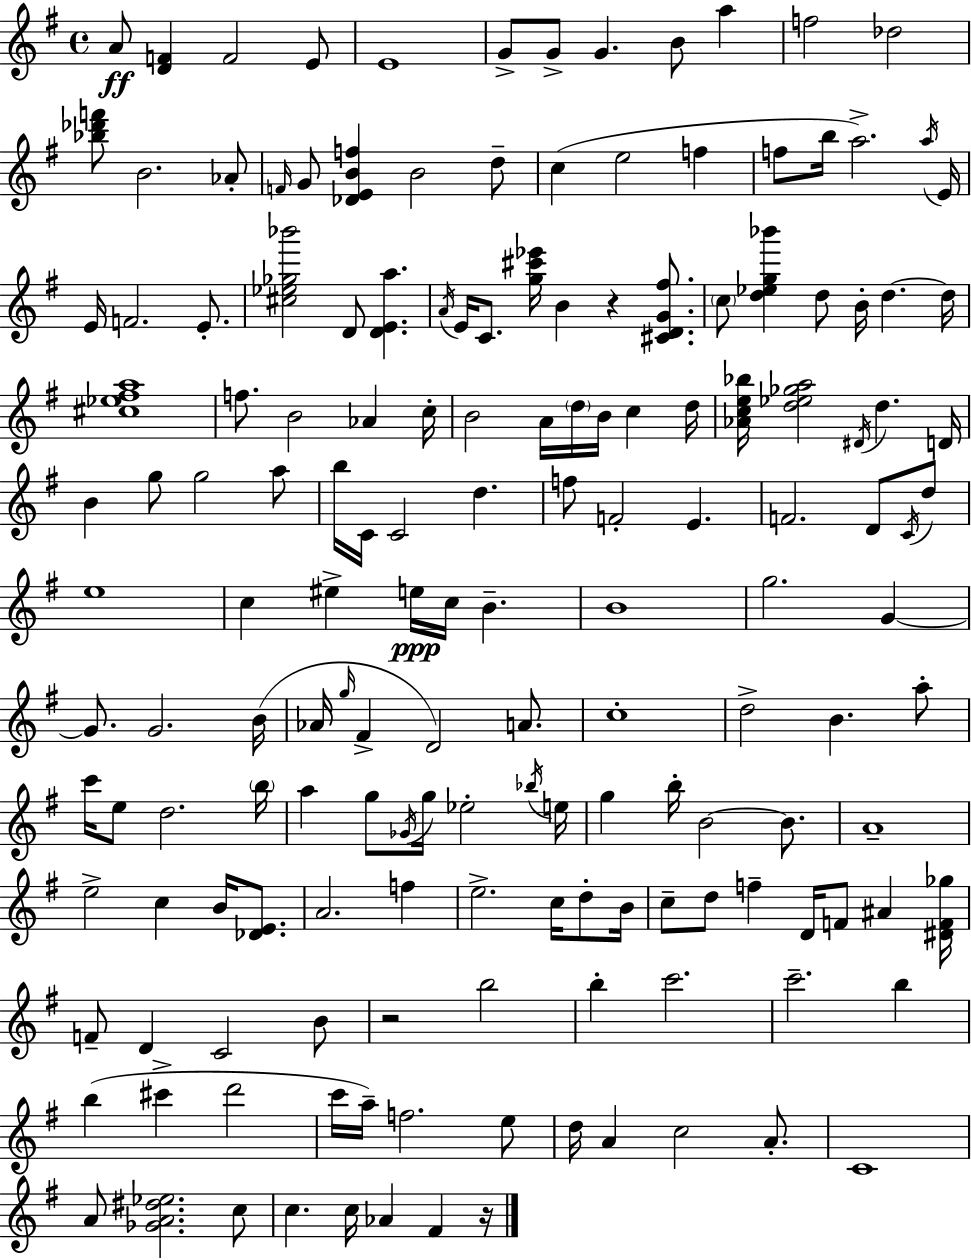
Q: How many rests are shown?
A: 3